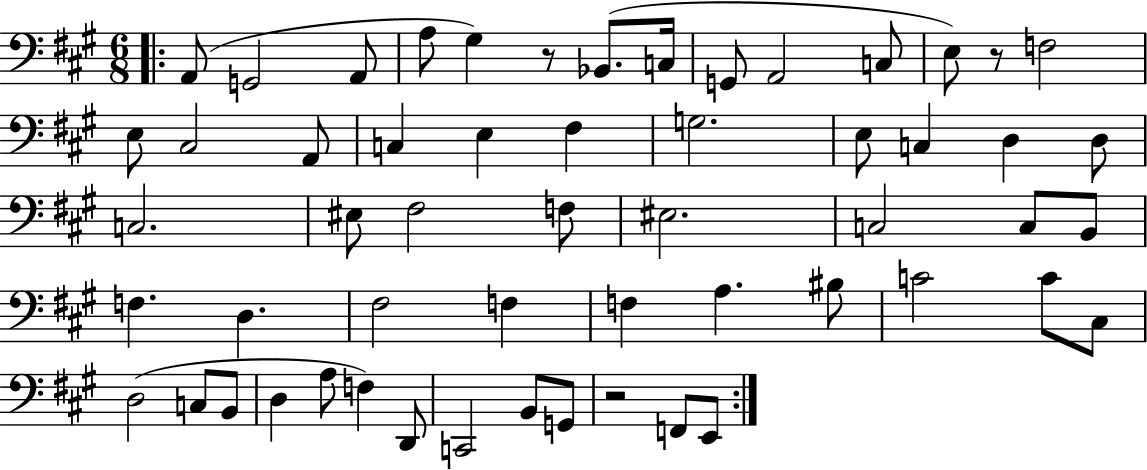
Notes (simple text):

A2/e G2/h A2/e A3/e G#3/q R/e Bb2/e. C3/s G2/e A2/h C3/e E3/e R/e F3/h E3/e C#3/h A2/e C3/q E3/q F#3/q G3/h. E3/e C3/q D3/q D3/e C3/h. E#3/e F#3/h F3/e E#3/h. C3/h C3/e B2/e F3/q. D3/q. F#3/h F3/q F3/q A3/q. B#3/e C4/h C4/e C#3/e D3/h C3/e B2/e D3/q A3/e F3/q D2/e C2/h B2/e G2/e R/h F2/e E2/e